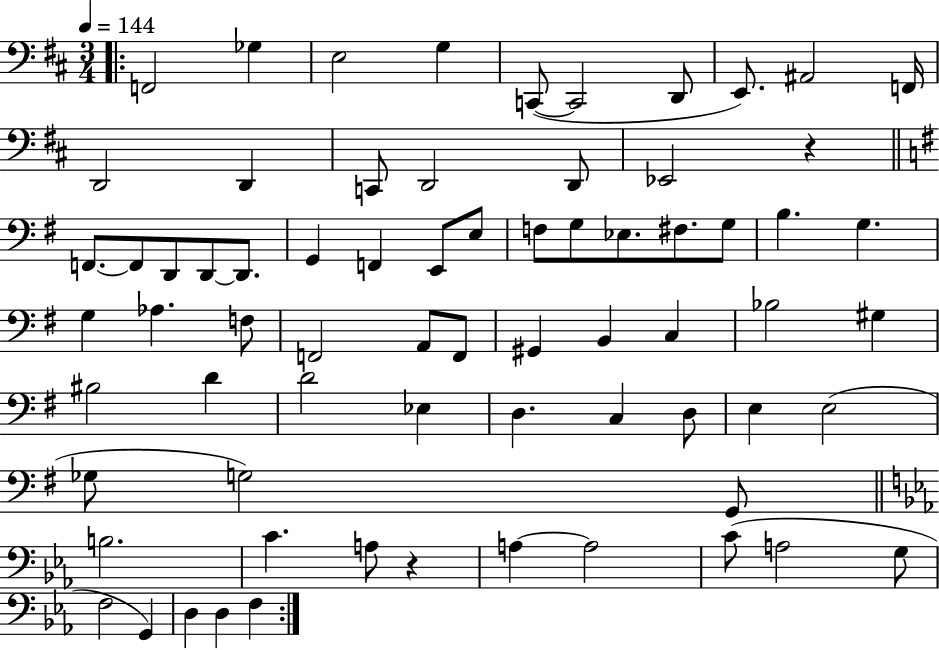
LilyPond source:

{
  \clef bass
  \numericTimeSignature
  \time 3/4
  \key d \major
  \tempo 4 = 144
  \repeat volta 2 { \bar ".|:" f,2 ges4 | e2 g4 | c,8~( c,2 d,8 | e,8.) ais,2 f,16 | \break d,2 d,4 | c,8 d,2 d,8 | ees,2 r4 | \bar "||" \break \key g \major f,8.~ f,8 d,8 d,8~ d,8. | g,4 f,4 e,8 e8 | f8 g8 ees8. fis8. g8 | b4. g4. | \break g4 aes4. f8 | f,2 a,8 f,8 | gis,4 b,4 c4 | bes2 gis4 | \break bis2 d'4 | d'2 ees4 | d4. c4 d8 | e4 e2( | \break ges8 g2) g,8 | \bar "||" \break \key c \minor b2. | c'4. a8 r4 | a4~ a2 | c'8( a2 g8 | \break f2 g,4) | d4 d4 f4 | }
}